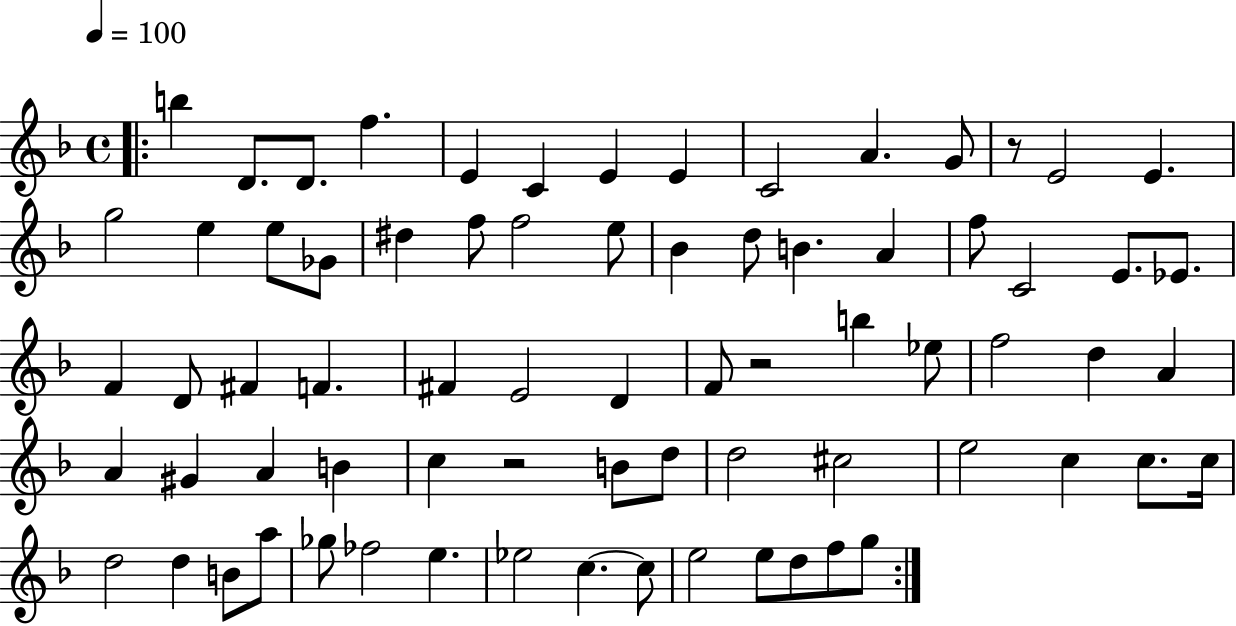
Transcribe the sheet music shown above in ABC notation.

X:1
T:
M:C
L:1/8
Q:1/4=100
K:F
|: =b2 D3/2 D3/2 f3 | E2 C2 E2 E2 | C4 A3 G | z E4 E3 |
g4 e2 e _G | ^d2 f f4 e | B2 d =B3 A2 | f C4 E3/2 _E3/2 |
F2 D ^F2 =F3 | ^F2 E4 D2 | F z4 =b2 _e | f4 d2 A2 |
A2 ^G2 A2 =B2 | c2 z4 =B d | d4 ^c4 | e4 c2 c3/2 c/2 |
d4 d2 =B a | _g _f4 e3 | _e4 c3- c | e4 e d f g :|